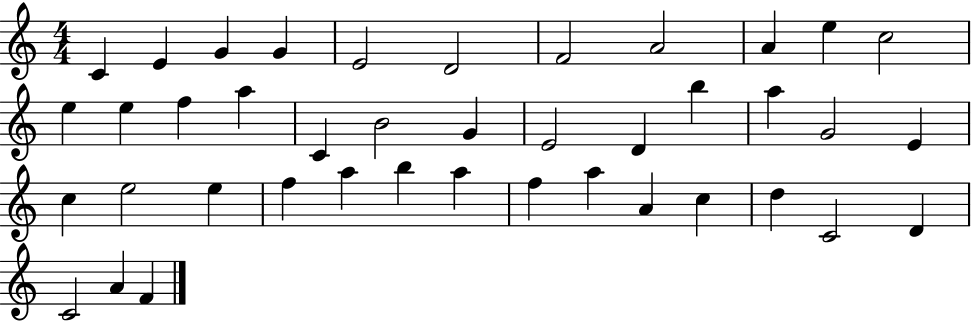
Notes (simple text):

C4/q E4/q G4/q G4/q E4/h D4/h F4/h A4/h A4/q E5/q C5/h E5/q E5/q F5/q A5/q C4/q B4/h G4/q E4/h D4/q B5/q A5/q G4/h E4/q C5/q E5/h E5/q F5/q A5/q B5/q A5/q F5/q A5/q A4/q C5/q D5/q C4/h D4/q C4/h A4/q F4/q